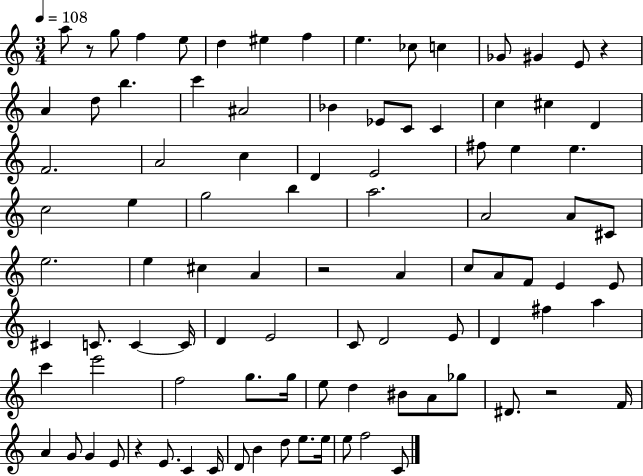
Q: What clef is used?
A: treble